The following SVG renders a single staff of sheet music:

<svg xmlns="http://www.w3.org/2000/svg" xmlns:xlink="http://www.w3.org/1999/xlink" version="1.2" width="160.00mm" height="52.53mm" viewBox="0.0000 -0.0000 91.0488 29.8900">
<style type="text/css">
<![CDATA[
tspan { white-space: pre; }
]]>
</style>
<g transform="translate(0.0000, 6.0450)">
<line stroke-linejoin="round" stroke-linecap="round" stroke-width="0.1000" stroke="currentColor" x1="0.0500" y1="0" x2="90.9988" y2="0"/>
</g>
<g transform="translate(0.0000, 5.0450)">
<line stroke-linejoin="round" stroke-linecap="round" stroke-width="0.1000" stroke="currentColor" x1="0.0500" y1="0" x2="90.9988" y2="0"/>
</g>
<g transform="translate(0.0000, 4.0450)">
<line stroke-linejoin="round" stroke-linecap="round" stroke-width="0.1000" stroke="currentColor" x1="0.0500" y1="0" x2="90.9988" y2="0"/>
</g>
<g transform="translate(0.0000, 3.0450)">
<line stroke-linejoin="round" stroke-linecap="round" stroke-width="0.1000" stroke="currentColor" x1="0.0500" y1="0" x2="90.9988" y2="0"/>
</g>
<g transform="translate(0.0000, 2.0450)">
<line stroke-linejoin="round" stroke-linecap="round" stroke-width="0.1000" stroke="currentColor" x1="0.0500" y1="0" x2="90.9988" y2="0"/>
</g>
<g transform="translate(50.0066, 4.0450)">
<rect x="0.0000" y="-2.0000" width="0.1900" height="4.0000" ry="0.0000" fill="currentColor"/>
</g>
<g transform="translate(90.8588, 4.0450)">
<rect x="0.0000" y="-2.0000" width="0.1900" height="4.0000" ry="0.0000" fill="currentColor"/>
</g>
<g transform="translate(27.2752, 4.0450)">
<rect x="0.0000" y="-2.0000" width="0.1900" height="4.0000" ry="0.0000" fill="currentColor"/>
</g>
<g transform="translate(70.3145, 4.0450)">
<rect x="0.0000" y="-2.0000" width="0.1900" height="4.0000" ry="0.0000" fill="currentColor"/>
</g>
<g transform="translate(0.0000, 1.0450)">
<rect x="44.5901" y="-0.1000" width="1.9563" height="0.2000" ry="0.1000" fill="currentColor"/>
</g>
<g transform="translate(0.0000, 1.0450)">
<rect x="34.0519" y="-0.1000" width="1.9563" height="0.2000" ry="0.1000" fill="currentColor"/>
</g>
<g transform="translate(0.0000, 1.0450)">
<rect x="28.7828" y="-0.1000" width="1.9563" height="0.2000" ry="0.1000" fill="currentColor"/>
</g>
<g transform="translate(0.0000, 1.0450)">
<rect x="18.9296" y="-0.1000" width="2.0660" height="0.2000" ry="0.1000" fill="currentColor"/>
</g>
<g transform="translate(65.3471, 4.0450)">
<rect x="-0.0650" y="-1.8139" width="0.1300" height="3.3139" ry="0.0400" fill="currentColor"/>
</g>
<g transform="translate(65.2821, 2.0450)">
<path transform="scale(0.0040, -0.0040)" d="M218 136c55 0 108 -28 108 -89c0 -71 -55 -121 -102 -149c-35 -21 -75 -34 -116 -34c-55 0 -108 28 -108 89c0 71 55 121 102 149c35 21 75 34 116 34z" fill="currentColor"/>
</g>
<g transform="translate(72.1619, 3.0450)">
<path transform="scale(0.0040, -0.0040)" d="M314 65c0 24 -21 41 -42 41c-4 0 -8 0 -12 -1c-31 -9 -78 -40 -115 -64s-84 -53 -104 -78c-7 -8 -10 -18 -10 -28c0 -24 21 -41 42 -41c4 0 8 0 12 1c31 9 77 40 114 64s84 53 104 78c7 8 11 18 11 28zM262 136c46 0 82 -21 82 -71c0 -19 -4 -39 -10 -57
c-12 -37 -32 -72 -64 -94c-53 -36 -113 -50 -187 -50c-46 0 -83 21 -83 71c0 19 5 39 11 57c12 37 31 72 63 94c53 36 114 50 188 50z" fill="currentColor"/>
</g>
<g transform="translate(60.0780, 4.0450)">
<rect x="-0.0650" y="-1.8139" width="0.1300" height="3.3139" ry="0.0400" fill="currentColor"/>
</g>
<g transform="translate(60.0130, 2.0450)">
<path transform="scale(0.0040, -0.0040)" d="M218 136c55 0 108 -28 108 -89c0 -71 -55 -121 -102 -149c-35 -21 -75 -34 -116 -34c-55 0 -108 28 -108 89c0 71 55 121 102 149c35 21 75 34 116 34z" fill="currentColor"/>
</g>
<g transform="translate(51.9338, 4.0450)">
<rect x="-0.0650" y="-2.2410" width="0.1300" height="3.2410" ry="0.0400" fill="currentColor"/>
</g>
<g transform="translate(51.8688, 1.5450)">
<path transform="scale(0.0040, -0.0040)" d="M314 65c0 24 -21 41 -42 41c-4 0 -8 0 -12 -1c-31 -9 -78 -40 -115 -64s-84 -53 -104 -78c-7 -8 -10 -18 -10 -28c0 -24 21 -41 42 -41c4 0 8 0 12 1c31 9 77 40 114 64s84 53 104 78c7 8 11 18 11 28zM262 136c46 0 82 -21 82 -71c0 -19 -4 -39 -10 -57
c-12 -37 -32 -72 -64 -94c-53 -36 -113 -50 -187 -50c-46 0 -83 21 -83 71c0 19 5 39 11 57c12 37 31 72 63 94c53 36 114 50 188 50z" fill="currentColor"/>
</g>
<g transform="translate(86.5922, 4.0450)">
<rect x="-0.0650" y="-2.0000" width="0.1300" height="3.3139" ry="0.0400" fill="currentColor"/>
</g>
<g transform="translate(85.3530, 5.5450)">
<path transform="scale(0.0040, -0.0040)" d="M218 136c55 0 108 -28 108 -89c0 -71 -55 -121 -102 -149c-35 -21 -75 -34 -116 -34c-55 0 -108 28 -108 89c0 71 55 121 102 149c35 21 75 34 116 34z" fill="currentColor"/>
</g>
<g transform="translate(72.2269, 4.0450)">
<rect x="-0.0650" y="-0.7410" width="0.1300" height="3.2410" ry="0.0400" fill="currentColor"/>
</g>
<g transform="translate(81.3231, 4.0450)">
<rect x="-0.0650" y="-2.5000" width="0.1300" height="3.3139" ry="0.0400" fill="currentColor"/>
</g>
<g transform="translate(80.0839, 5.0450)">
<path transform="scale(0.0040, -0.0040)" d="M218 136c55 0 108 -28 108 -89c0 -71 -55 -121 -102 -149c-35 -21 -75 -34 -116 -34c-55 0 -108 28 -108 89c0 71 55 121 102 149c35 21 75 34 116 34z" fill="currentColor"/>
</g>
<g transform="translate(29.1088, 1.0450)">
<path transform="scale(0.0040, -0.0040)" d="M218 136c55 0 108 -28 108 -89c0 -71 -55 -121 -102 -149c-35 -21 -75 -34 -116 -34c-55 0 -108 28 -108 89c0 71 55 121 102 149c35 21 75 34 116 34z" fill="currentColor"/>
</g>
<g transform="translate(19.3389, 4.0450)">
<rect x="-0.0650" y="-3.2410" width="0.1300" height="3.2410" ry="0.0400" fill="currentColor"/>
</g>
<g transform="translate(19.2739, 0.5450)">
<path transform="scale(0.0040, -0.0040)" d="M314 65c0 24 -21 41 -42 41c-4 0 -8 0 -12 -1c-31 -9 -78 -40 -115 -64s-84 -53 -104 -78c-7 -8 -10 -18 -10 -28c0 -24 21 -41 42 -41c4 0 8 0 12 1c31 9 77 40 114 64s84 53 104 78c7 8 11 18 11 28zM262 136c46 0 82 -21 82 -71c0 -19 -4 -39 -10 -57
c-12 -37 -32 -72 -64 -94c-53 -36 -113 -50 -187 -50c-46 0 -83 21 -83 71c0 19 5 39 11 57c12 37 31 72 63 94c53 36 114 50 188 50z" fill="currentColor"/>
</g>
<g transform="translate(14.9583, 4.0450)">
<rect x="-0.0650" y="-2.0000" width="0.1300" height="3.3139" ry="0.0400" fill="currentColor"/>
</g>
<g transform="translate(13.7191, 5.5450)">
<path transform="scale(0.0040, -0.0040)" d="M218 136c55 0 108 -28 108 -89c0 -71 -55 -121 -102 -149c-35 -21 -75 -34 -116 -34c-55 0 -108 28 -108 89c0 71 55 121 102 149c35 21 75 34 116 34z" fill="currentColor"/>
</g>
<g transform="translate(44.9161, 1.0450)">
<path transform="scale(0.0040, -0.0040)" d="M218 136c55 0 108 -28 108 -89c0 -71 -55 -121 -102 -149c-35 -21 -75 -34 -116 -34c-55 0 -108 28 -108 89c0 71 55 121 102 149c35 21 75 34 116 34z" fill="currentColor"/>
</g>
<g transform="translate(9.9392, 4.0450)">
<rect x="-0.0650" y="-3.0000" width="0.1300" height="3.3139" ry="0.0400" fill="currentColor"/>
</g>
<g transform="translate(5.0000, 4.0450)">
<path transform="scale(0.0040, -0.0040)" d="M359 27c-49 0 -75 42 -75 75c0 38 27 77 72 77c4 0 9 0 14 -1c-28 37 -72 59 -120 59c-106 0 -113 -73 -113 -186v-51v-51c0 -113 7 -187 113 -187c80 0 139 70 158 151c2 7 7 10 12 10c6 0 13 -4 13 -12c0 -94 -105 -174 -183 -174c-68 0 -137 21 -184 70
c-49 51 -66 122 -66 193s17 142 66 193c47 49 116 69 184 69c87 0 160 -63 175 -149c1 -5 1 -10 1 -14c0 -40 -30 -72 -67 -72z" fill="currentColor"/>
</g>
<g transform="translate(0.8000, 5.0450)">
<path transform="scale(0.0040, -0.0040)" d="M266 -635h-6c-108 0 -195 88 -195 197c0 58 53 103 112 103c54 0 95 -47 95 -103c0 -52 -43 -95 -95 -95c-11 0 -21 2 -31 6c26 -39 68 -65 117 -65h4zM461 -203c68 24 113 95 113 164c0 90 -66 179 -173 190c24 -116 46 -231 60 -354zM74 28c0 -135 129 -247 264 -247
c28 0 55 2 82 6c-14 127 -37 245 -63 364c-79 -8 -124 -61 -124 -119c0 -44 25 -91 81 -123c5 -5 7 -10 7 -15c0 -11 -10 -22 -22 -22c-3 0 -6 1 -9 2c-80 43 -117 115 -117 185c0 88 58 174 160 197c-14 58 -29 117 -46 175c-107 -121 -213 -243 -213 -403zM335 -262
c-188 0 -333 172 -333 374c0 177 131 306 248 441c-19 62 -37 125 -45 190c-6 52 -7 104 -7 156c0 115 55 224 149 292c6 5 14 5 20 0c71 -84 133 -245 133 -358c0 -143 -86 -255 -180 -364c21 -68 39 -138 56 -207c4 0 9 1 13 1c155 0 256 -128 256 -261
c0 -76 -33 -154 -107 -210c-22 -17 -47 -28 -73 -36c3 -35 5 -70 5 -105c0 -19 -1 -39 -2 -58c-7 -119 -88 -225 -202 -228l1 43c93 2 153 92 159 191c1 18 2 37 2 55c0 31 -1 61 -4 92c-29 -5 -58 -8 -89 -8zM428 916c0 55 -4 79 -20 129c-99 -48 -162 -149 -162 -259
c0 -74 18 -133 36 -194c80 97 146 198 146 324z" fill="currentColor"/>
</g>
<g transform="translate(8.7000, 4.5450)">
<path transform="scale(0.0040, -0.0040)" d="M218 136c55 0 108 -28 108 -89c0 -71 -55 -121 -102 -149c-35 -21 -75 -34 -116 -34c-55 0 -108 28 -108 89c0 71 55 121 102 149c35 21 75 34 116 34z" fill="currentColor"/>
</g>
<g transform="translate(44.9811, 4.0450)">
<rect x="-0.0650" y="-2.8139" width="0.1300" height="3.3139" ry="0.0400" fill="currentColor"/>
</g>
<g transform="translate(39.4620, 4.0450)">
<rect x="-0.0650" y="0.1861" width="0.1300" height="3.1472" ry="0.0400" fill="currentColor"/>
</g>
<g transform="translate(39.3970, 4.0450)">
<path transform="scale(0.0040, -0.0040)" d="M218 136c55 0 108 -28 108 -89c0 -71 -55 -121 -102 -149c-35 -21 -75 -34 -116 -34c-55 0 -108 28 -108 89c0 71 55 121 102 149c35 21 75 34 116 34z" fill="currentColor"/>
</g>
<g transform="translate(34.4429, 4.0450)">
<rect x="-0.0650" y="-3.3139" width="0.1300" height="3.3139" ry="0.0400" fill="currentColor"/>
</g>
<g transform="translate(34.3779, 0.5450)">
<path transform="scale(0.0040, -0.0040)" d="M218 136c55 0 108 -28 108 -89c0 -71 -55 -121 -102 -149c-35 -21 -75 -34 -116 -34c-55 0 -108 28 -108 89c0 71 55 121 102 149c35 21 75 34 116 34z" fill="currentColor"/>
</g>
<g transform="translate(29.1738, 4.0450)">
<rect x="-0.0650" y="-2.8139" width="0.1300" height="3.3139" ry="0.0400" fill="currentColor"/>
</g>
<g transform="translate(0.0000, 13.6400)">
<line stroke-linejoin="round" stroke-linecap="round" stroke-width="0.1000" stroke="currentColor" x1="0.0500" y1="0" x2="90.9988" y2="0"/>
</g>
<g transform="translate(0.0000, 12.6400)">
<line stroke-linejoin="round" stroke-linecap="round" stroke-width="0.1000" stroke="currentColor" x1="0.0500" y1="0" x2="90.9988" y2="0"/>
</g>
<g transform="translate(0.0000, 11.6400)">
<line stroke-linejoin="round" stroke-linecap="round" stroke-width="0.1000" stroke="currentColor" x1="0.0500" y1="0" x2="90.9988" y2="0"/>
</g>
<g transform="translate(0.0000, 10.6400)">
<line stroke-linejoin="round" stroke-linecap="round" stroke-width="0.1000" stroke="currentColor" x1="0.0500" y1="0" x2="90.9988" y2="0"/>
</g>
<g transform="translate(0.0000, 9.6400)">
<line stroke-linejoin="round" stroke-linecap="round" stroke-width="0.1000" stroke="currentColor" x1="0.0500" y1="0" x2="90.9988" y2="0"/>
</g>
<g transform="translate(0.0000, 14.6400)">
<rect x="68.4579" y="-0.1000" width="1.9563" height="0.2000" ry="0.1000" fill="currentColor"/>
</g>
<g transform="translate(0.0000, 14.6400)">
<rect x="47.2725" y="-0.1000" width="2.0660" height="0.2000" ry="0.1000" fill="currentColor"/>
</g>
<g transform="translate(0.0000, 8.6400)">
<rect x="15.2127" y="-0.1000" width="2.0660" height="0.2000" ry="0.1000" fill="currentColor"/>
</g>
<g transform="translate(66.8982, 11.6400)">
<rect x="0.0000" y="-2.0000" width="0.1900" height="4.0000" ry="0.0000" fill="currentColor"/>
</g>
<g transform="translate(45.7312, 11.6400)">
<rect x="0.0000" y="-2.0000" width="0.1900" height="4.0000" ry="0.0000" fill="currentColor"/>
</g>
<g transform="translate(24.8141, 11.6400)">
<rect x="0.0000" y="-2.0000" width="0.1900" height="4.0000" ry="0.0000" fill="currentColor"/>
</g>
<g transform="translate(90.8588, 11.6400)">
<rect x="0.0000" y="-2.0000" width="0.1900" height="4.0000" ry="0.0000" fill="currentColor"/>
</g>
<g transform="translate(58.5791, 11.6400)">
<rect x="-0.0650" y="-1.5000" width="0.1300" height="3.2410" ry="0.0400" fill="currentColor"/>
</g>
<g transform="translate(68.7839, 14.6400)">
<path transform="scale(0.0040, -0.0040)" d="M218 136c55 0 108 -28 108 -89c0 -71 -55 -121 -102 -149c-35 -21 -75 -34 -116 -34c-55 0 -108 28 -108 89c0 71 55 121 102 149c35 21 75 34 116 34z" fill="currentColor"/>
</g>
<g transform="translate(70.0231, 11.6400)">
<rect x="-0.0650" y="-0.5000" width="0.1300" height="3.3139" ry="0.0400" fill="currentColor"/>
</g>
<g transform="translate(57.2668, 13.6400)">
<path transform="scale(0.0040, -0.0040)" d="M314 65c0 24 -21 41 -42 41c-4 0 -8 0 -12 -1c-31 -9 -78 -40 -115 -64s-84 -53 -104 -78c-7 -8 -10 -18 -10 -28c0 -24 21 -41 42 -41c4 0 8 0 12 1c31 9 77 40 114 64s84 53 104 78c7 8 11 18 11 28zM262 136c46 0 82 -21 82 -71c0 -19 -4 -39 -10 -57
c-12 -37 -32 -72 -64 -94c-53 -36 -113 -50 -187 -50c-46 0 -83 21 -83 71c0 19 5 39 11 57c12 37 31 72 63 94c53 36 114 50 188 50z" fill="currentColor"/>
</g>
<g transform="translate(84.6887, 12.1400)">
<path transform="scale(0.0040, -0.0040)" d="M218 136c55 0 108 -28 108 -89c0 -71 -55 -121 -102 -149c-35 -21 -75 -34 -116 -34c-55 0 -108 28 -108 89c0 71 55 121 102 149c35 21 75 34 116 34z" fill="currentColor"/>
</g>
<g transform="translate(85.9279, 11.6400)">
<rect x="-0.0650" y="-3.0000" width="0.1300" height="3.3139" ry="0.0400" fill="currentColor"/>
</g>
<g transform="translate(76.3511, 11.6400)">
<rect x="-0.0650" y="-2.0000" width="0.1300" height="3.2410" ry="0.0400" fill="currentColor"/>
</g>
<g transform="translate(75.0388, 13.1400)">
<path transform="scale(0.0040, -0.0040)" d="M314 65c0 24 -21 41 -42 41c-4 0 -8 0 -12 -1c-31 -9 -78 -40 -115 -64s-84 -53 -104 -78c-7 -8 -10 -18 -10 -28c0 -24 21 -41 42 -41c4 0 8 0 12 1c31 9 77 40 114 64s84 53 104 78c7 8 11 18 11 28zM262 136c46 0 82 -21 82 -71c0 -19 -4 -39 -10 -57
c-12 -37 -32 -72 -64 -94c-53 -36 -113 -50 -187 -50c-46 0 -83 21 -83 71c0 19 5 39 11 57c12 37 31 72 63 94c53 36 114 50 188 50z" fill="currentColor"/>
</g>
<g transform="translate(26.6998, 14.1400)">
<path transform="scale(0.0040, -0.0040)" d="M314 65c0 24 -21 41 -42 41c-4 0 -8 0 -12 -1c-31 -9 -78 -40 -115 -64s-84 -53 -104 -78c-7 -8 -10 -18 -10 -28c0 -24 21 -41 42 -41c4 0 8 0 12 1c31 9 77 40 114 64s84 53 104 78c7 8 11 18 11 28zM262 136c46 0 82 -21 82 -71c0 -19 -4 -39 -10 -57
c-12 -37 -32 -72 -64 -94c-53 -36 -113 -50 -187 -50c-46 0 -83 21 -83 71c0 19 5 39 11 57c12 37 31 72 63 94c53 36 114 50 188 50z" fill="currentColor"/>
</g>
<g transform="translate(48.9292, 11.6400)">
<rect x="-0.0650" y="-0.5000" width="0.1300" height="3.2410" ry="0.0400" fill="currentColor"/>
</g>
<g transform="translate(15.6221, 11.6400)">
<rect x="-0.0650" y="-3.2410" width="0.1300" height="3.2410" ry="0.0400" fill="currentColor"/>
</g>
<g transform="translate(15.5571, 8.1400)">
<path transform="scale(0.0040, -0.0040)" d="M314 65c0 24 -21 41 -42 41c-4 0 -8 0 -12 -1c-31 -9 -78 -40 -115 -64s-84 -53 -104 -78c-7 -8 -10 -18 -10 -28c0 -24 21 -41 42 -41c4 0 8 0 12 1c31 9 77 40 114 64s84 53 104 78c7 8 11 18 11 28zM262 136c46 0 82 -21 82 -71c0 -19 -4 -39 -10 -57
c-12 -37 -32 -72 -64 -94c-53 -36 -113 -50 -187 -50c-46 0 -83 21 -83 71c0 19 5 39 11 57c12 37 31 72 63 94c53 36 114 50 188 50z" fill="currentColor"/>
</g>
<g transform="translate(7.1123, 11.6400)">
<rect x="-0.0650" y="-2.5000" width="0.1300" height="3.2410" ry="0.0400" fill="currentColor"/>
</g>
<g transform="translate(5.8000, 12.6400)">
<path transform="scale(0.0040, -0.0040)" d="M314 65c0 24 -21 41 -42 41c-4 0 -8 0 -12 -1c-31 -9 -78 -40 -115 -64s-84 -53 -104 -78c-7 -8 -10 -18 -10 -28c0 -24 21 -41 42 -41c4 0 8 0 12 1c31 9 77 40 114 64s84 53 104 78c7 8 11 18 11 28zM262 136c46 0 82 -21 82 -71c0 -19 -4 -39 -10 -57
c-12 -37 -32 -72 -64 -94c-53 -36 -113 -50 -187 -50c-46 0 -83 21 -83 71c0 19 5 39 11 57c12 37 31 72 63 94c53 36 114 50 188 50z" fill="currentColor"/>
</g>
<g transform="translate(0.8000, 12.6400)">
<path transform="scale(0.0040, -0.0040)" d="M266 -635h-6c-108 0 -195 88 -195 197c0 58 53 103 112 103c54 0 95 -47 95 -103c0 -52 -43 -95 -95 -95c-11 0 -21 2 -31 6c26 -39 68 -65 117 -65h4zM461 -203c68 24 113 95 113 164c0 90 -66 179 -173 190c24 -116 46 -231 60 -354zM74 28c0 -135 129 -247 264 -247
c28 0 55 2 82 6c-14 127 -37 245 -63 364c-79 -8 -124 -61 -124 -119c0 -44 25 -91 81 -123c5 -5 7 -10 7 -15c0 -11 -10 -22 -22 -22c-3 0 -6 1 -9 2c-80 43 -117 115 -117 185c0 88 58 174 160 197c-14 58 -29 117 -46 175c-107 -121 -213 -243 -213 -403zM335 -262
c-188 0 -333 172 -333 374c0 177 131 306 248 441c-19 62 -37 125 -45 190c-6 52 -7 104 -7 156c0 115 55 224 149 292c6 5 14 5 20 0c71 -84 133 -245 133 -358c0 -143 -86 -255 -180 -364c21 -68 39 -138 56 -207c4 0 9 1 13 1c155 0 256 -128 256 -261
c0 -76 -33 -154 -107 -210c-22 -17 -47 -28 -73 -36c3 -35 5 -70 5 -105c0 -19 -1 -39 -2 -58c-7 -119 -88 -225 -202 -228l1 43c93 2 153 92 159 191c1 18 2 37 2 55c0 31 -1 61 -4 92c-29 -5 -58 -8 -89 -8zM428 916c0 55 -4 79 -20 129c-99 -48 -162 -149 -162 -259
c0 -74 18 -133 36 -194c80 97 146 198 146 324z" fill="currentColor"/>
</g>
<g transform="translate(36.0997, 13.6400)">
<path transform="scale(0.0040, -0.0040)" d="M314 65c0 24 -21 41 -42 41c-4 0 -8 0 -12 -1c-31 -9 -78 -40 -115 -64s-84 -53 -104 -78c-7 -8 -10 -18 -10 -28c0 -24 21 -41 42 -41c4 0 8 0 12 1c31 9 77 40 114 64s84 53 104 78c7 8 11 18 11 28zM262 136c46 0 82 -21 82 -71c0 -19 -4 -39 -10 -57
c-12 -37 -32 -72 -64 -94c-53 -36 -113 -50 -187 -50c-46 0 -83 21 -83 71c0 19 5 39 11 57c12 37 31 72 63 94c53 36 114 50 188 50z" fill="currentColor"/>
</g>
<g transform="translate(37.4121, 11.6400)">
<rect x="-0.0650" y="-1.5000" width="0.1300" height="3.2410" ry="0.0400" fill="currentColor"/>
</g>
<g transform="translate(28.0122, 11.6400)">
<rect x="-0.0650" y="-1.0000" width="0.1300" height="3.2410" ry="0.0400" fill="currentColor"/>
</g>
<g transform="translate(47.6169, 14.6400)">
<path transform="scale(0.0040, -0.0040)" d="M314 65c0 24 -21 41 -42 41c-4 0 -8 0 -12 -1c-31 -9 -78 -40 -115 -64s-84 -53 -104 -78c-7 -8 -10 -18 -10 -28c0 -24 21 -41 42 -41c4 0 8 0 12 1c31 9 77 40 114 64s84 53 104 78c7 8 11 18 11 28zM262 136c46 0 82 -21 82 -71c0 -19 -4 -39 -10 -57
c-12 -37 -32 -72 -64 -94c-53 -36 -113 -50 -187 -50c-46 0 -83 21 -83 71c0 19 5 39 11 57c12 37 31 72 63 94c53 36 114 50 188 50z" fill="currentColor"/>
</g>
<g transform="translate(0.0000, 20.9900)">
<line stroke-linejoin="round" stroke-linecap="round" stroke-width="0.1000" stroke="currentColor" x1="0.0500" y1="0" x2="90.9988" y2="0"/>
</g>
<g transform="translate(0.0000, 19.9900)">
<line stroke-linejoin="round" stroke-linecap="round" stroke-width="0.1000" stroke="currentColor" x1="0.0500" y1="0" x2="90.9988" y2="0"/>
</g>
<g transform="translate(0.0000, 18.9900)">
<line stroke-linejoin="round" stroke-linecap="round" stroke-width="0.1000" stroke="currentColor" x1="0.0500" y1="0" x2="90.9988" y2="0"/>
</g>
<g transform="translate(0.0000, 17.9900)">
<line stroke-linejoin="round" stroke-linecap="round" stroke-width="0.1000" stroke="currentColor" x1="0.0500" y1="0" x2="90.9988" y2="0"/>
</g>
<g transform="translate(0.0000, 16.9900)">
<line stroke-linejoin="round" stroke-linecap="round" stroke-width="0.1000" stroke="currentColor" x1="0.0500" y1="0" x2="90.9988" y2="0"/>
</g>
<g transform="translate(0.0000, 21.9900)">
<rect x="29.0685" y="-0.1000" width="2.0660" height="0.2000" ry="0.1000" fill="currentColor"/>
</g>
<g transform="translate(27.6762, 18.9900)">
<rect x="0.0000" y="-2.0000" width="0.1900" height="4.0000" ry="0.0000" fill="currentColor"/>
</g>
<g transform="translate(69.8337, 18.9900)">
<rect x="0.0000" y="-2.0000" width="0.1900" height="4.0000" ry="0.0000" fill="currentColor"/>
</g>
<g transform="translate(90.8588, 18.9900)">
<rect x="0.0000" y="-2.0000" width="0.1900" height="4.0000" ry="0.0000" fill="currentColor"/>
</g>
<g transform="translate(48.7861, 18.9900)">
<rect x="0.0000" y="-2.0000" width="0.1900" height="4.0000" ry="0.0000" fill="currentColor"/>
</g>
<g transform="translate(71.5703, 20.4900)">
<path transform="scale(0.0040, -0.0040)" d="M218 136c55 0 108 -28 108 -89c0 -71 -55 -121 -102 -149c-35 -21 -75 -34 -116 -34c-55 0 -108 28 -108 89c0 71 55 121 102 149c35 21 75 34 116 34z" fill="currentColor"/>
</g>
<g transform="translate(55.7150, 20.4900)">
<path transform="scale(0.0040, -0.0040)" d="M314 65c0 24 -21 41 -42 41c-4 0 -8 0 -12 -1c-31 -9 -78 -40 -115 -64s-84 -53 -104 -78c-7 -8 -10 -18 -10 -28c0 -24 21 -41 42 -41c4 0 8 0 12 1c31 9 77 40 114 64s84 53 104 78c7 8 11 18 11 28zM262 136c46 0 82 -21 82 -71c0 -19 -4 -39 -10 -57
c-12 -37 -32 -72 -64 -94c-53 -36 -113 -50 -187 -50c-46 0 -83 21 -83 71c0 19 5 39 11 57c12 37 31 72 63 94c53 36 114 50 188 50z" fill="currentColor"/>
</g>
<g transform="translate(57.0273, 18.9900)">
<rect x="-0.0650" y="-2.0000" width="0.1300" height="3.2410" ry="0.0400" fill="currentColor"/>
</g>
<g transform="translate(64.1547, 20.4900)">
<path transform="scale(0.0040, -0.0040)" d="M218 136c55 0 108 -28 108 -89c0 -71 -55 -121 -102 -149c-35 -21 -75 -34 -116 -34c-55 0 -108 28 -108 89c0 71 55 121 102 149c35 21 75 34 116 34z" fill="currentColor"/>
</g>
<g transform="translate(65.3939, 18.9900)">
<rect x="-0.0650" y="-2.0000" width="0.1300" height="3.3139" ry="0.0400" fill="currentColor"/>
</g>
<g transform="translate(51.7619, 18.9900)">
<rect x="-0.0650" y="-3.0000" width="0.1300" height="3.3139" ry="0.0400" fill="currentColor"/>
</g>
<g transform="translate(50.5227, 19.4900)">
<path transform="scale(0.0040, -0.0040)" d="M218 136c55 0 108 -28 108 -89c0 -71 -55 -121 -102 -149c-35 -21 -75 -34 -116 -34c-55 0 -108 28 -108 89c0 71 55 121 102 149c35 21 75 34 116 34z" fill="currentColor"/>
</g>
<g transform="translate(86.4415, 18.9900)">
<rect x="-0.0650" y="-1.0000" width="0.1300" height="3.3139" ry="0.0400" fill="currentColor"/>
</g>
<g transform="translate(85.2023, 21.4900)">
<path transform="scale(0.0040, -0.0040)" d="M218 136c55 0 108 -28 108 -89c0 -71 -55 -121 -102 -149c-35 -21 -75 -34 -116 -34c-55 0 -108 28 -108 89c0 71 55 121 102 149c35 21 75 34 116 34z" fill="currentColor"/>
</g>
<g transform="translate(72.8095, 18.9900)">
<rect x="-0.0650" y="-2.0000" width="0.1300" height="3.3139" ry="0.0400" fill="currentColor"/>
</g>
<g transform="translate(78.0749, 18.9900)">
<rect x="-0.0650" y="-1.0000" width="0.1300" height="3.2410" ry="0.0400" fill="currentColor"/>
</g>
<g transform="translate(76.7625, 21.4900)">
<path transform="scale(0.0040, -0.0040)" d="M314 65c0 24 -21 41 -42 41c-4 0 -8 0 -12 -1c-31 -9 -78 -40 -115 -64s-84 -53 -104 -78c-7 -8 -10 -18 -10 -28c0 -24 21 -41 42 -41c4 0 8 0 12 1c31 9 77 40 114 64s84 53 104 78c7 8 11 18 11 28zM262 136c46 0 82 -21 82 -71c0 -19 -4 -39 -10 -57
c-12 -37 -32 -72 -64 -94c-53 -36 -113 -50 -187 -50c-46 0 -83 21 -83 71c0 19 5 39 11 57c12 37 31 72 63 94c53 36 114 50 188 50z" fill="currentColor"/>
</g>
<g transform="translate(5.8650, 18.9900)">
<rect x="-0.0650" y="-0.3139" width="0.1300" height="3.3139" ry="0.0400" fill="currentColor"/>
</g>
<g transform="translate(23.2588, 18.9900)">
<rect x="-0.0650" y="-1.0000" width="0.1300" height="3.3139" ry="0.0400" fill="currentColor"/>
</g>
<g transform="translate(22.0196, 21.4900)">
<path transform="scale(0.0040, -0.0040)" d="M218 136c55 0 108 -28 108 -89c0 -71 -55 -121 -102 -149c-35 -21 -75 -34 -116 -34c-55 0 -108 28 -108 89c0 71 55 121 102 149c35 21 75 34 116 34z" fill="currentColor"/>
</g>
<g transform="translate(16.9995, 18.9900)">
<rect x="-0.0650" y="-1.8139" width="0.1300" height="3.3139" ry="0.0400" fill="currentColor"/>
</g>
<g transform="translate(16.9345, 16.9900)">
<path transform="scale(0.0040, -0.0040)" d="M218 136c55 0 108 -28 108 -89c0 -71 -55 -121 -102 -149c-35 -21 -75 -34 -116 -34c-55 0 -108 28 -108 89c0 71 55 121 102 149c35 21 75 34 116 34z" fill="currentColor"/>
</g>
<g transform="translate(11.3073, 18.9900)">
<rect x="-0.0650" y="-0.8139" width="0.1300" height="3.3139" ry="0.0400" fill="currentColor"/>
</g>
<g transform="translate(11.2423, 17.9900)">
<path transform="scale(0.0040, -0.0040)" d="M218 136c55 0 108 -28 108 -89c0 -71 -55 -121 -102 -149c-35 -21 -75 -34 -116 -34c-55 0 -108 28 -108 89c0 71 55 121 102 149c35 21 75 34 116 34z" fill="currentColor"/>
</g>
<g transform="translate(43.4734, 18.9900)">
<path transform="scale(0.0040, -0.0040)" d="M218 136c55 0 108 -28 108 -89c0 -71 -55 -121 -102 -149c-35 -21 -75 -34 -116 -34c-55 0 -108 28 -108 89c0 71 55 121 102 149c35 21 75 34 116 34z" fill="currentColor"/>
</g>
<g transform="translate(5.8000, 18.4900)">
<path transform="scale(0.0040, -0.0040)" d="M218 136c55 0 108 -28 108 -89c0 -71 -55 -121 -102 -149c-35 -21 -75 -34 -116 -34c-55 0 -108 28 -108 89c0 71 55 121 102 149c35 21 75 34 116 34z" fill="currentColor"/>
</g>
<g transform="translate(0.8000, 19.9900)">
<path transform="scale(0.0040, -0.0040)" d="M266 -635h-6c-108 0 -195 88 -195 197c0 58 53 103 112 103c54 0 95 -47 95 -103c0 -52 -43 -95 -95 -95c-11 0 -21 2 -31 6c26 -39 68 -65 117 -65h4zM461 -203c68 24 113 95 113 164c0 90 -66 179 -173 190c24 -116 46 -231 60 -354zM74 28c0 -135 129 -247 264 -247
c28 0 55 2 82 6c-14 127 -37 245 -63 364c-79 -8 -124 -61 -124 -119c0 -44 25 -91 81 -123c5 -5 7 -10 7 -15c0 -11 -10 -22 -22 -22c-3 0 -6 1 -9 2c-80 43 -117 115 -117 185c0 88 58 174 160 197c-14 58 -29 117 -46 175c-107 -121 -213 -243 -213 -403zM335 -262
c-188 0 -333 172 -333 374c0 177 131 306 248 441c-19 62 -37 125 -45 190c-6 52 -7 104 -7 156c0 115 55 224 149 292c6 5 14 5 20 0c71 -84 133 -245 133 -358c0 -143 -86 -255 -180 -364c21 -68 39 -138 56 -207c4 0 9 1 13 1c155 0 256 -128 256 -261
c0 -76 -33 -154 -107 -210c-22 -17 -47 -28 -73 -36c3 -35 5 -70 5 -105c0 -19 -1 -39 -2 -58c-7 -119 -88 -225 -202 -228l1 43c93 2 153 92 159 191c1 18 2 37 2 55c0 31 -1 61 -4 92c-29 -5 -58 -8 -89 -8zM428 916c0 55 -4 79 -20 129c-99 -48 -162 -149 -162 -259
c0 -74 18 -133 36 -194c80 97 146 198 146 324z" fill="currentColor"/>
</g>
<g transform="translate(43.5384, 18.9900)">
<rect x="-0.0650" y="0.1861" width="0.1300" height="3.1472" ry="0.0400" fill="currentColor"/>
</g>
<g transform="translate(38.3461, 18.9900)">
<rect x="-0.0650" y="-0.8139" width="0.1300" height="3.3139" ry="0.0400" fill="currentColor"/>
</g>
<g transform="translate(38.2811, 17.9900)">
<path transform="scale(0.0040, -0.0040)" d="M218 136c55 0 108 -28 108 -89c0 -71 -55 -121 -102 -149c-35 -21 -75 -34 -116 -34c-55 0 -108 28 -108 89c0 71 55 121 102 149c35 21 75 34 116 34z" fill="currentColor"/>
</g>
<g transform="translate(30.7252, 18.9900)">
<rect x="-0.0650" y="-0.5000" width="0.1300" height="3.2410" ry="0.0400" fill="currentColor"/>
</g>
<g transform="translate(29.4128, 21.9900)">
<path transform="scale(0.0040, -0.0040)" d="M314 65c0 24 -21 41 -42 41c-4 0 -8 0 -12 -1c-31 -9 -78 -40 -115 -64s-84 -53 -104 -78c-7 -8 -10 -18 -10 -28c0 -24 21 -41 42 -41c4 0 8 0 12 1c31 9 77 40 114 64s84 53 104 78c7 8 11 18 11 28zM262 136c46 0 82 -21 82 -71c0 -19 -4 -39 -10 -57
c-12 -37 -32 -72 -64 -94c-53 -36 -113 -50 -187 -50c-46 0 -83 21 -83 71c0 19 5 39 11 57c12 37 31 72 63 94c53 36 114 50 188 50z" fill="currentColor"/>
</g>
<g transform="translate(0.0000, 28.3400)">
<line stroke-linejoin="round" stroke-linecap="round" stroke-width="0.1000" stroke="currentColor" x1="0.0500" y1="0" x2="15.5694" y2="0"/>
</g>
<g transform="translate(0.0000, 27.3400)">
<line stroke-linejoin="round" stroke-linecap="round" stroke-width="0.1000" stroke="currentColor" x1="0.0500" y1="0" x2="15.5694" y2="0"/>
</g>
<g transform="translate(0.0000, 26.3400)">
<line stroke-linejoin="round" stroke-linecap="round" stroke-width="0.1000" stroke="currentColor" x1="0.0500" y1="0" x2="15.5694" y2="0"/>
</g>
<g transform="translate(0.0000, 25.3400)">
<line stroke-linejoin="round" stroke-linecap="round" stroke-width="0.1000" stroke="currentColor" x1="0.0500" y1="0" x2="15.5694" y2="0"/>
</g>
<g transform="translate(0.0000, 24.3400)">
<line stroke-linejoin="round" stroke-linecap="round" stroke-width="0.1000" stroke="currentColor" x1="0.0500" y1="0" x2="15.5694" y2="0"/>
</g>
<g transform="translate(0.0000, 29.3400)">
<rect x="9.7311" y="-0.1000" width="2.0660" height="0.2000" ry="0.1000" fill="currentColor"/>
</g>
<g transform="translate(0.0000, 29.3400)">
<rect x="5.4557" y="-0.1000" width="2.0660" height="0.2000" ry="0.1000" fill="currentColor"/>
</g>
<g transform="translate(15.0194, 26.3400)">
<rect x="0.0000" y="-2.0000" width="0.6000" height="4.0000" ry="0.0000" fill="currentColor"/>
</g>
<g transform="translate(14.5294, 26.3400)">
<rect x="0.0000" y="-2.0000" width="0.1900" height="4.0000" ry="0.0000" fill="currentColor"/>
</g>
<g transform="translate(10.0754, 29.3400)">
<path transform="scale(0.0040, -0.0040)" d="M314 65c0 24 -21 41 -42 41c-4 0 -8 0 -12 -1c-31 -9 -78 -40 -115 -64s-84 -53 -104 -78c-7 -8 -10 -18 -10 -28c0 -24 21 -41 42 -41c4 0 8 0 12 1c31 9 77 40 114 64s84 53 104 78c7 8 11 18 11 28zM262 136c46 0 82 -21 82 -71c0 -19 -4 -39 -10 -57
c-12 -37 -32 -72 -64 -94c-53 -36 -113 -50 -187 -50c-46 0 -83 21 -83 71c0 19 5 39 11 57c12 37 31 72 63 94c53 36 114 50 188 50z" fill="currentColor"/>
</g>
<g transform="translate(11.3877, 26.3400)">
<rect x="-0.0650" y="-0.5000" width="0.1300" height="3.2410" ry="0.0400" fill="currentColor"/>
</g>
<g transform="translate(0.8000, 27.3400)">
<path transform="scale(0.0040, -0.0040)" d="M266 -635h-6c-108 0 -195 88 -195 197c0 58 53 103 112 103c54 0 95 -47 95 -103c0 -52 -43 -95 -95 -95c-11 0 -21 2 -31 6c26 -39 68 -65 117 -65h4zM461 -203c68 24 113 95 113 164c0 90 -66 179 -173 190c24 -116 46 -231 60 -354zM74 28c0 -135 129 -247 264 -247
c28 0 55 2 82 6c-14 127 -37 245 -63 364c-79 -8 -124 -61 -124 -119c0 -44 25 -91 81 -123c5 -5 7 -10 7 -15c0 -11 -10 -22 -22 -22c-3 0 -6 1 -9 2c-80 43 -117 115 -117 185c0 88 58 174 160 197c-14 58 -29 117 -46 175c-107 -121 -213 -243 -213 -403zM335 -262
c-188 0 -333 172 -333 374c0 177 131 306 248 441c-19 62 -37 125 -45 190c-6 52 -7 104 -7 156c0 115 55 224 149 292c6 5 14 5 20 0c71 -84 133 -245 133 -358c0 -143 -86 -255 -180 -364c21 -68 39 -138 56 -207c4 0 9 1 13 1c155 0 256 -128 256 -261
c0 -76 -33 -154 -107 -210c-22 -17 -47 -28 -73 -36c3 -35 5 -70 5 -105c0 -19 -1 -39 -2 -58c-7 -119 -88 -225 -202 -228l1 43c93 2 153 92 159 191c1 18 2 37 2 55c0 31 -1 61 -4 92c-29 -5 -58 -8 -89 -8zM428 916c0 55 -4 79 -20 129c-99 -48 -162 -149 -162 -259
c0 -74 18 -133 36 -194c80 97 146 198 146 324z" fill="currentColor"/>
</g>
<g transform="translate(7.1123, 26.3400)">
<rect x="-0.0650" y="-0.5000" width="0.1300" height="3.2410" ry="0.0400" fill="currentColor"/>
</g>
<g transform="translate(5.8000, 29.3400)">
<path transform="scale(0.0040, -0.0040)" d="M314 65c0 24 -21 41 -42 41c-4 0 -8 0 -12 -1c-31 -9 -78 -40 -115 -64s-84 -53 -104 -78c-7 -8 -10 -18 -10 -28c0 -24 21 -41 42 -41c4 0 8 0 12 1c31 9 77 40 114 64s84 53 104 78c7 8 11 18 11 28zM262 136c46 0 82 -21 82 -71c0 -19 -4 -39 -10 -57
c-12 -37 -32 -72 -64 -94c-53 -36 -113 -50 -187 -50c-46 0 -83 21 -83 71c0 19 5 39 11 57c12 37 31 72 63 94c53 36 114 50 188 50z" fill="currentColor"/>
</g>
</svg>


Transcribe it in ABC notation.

X:1
T:
M:C
L:1/8
K:C
A2 F2 b4 | a2 b2 B2 a2 | g4 f2 f2 | d4 G2 F2 |
G4 b4 | D4 E4 | C4 E4 | C2 F4 A2 |
c2 d2 f2 D2 | C4 d2 B2 | A2 F4 F2 | F2 D4 D2 |
C4 C4 |]